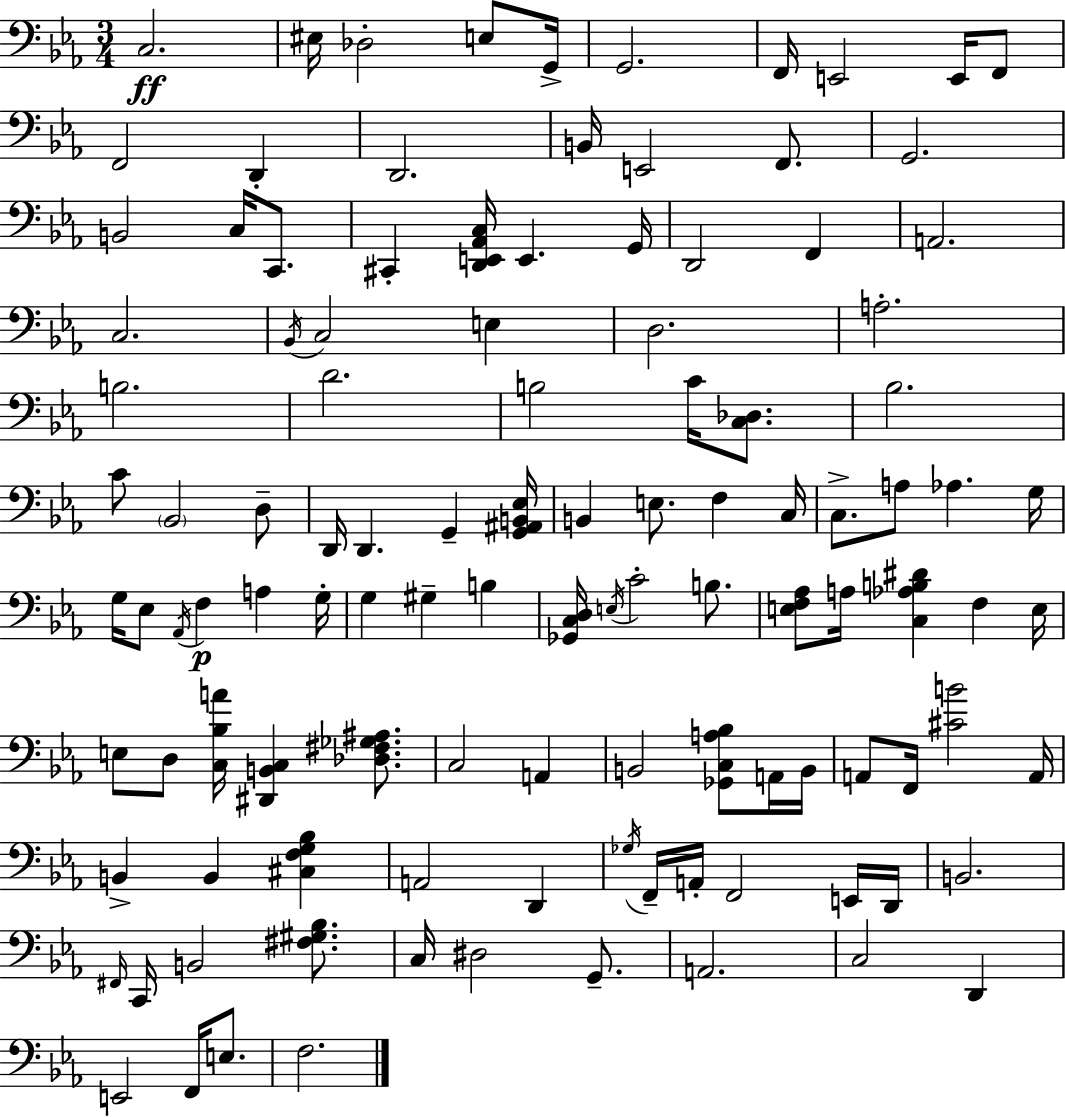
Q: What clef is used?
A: bass